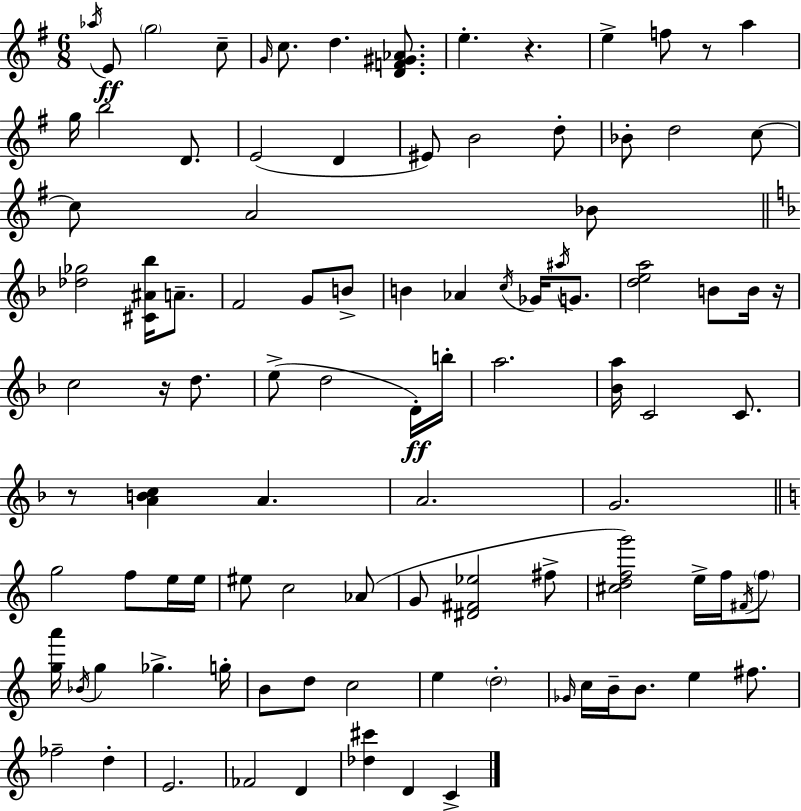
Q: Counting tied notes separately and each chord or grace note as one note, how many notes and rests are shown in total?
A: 99